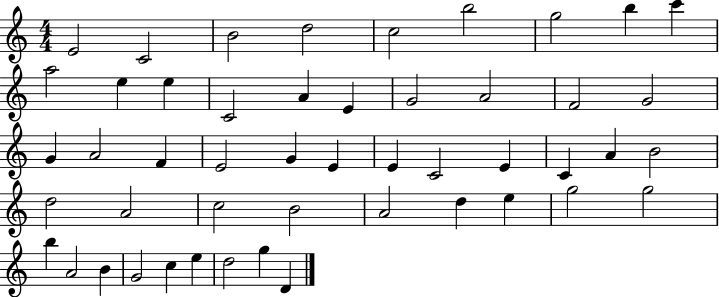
X:1
T:
M:4/4
L:1/8
K:C
E4 C4 | B4 d4 | c4 b4 | g4 b2 c'2 |
a4 e2 e2 | C4 A2 E2 | G4 A4 | F4 G4 |
G2 A4 F2 | E4 G2 E2 | E2 C4 E2 | C2 A2 B4 |
d4 A4 | c4 B4 | A4 d2 e2 | g4 g4 |
b2 A4 B2 | G4 c2 e2 | d4 g2 D2 |]